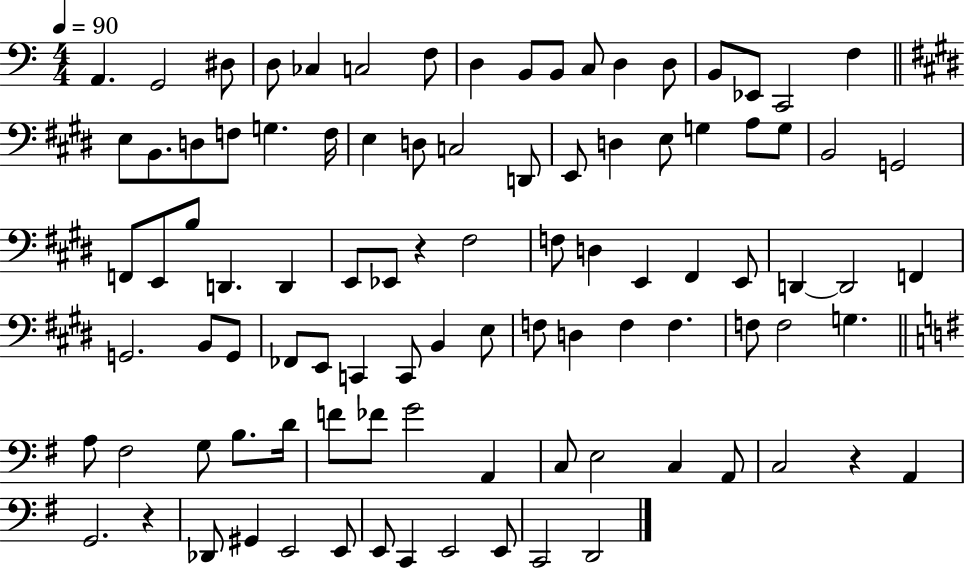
X:1
T:
M:4/4
L:1/8
Q:1/4=90
K:C clef=bass
A,,3 G,,4 ^D, | D, _C,2 =C,4 F, | D,2 B,, B,, C, D,2 D, | B,, _E,, C,,4 F,2 ||
K:E clef=bass
E, B,,3/2 =D, =F, =G,3 =F,/2 | E,2 =D, =C,4 =D,, | E,, =D,2 E, =G,2 A, =G, | B,,4 =G,,4 |
=F,, E,, B, =D,,3 =D,,2 | E,, _E,, z2 F,4 | =F, =D,2 E,,2 ^F,,2 E,, | =D,,2- =D,,4 =F,,2 |
=G,,6 B,, =G,, | _F,, E,, =C,,2 =C,, B,,2 E, | =F, =D,2 =F,2 =F,3 | =F, =F,4 =G,3 ||
K:G clef=bass
A, F,4 G, B,3/2 D/2 | =F _F G4 A,,2 | C, E,4 C,2 A,, | C,4 z2 A,,2 |
G,,6 z2 | _D,, ^G,,2 E,,4 E,, | E,, C,,2 E,,4 E,, | C,,4 D,,4 |]